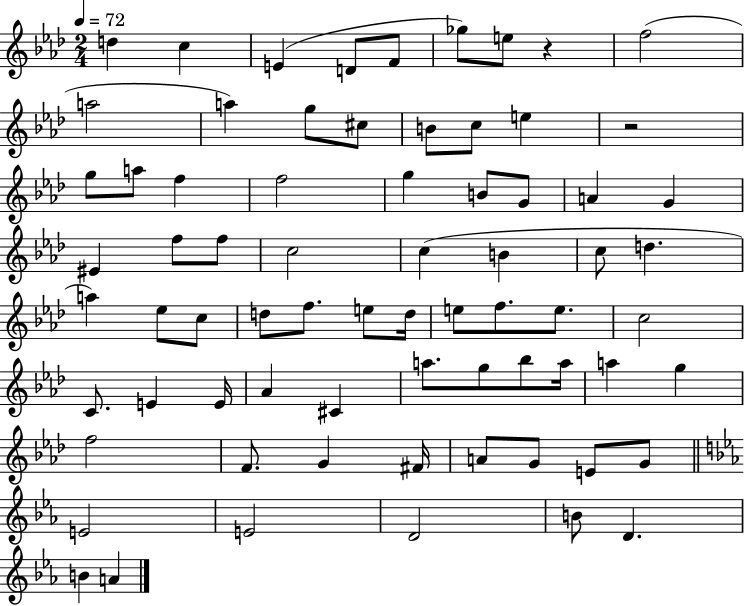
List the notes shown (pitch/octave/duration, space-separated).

D5/q C5/q E4/q D4/e F4/e Gb5/e E5/e R/q F5/h A5/h A5/q G5/e C#5/e B4/e C5/e E5/q R/h G5/e A5/e F5/q F5/h G5/q B4/e G4/e A4/q G4/q E#4/q F5/e F5/e C5/h C5/q B4/q C5/e D5/q. A5/q Eb5/e C5/e D5/e F5/e. E5/e D5/s E5/e F5/e. E5/e. C5/h C4/e. E4/q E4/s Ab4/q C#4/q A5/e. G5/e Bb5/e A5/s A5/q G5/q F5/h F4/e. G4/q F#4/s A4/e G4/e E4/e G4/e E4/h E4/h D4/h B4/e D4/q. B4/q A4/q